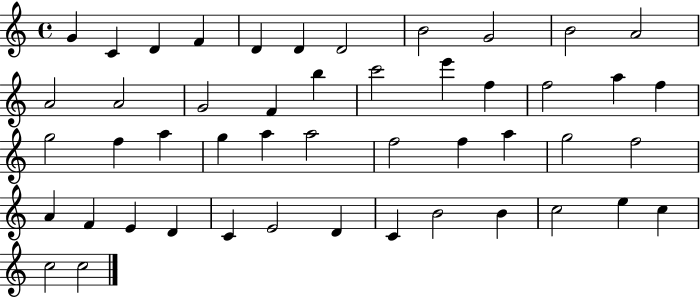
{
  \clef treble
  \time 4/4
  \defaultTimeSignature
  \key c \major
  g'4 c'4 d'4 f'4 | d'4 d'4 d'2 | b'2 g'2 | b'2 a'2 | \break a'2 a'2 | g'2 f'4 b''4 | c'''2 e'''4 f''4 | f''2 a''4 f''4 | \break g''2 f''4 a''4 | g''4 a''4 a''2 | f''2 f''4 a''4 | g''2 f''2 | \break a'4 f'4 e'4 d'4 | c'4 e'2 d'4 | c'4 b'2 b'4 | c''2 e''4 c''4 | \break c''2 c''2 | \bar "|."
}